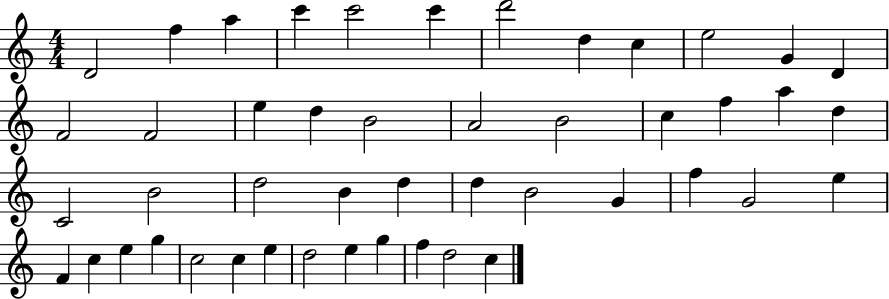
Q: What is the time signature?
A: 4/4